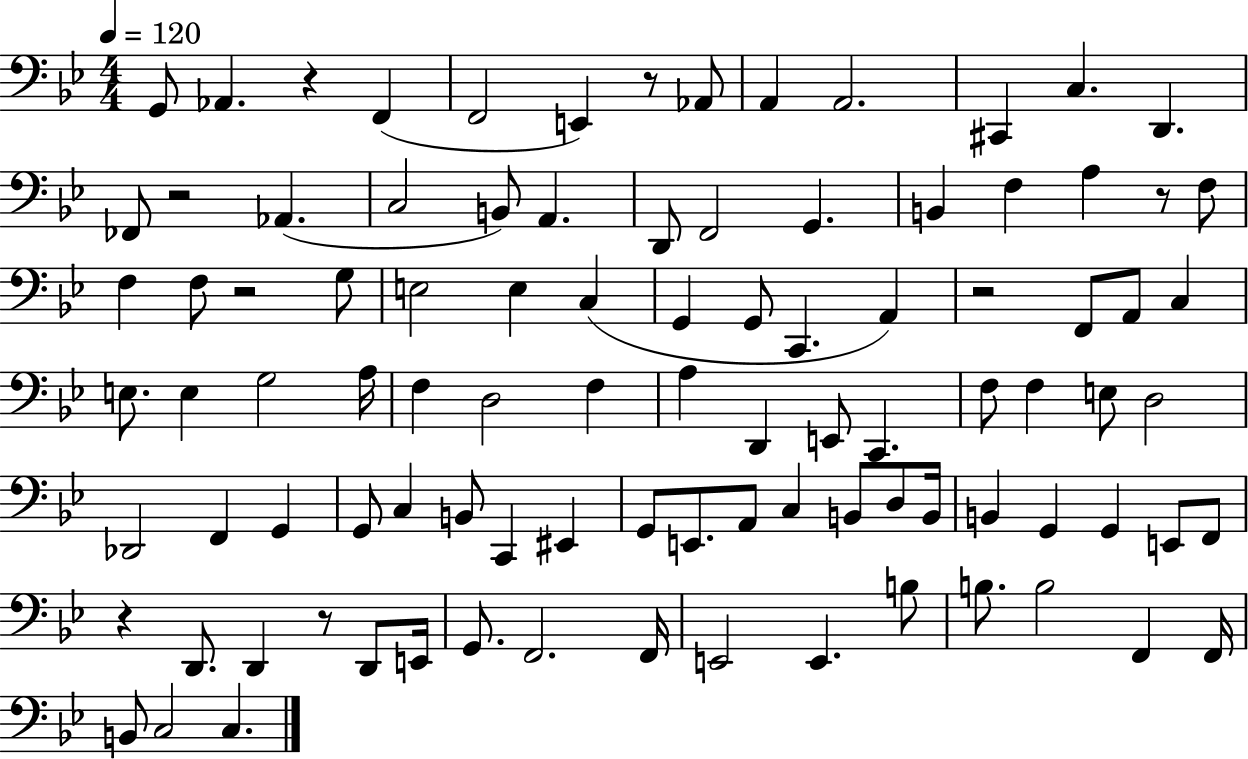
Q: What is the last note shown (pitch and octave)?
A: C3